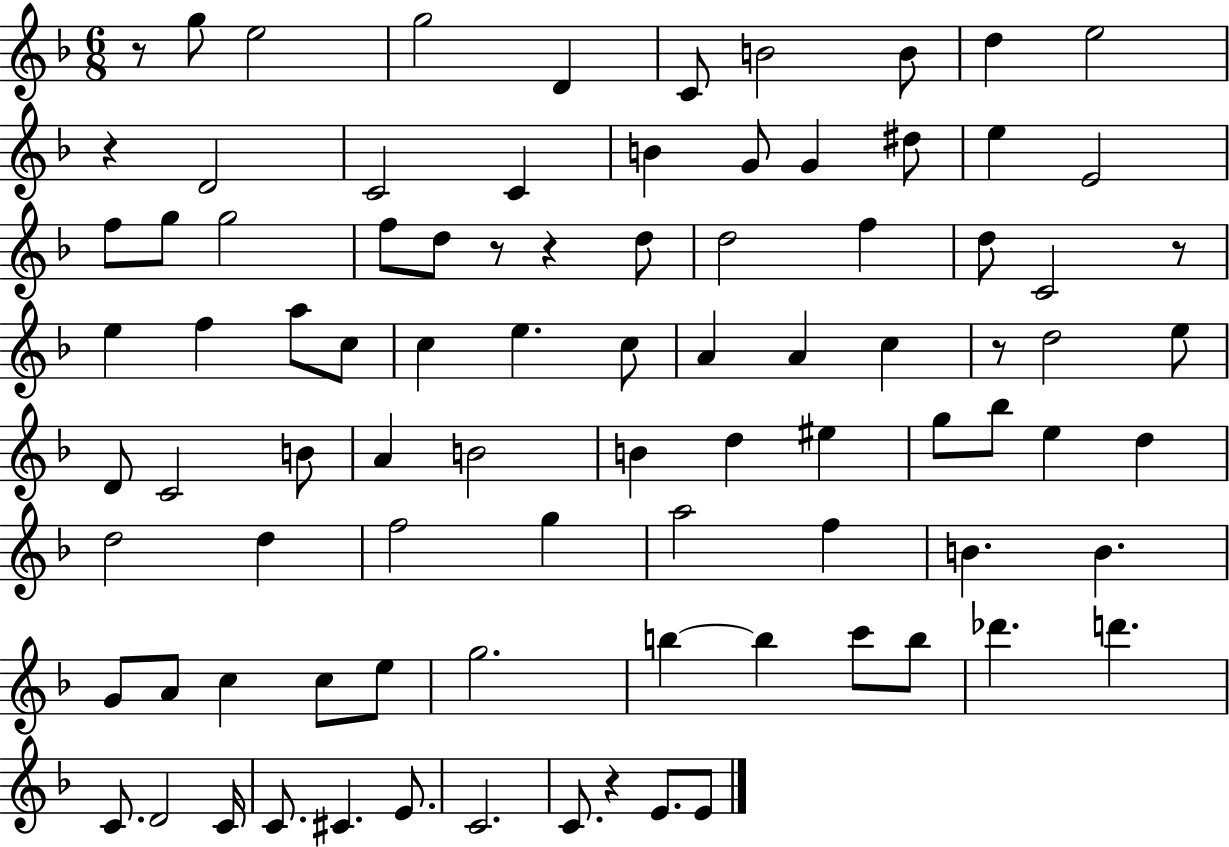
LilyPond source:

{
  \clef treble
  \numericTimeSignature
  \time 6/8
  \key f \major
  r8 g''8 e''2 | g''2 d'4 | c'8 b'2 b'8 | d''4 e''2 | \break r4 d'2 | c'2 c'4 | b'4 g'8 g'4 dis''8 | e''4 e'2 | \break f''8 g''8 g''2 | f''8 d''8 r8 r4 d''8 | d''2 f''4 | d''8 c'2 r8 | \break e''4 f''4 a''8 c''8 | c''4 e''4. c''8 | a'4 a'4 c''4 | r8 d''2 e''8 | \break d'8 c'2 b'8 | a'4 b'2 | b'4 d''4 eis''4 | g''8 bes''8 e''4 d''4 | \break d''2 d''4 | f''2 g''4 | a''2 f''4 | b'4. b'4. | \break g'8 a'8 c''4 c''8 e''8 | g''2. | b''4~ b''4 c'''8 b''8 | des'''4. d'''4. | \break c'8. d'2 c'16 | c'8. cis'4. e'8. | c'2. | c'8. r4 e'8. e'8 | \break \bar "|."
}